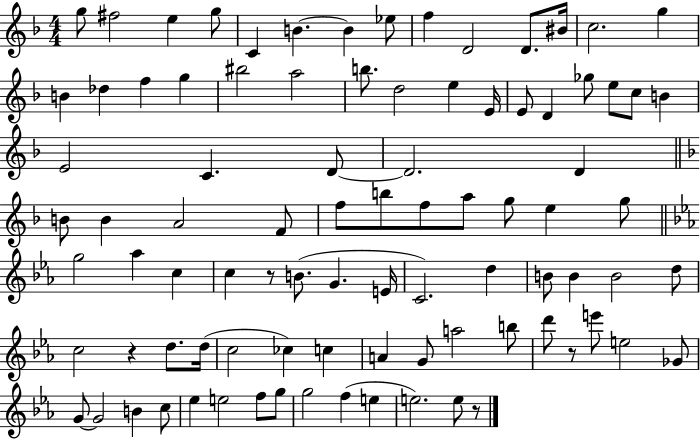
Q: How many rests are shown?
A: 4